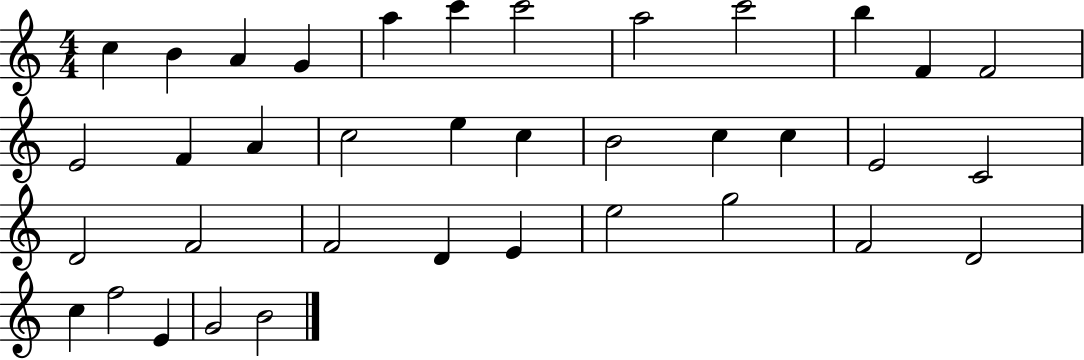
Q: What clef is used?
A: treble